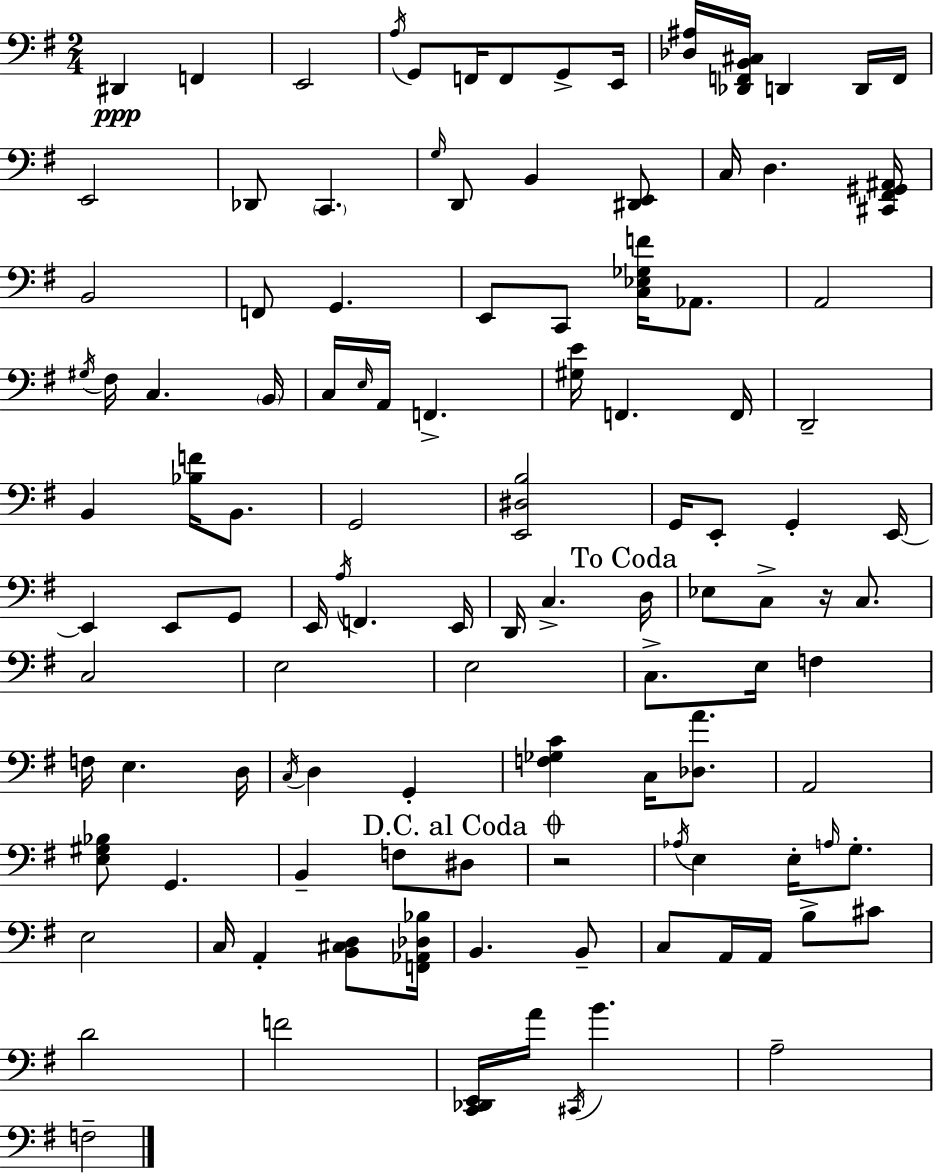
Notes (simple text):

D#2/q F2/q E2/h {A3/s} G2/e F2/s F2/e G2/e E2/s [Db3,A#3]/s [Db2,F2,B2,C#3]/s D2/q D2/s F2/s E2/h Db2/e C2/q. {G3/s} D2/e B2/q [D#2,E2]/e C3/s D3/q. [C#2,F#2,G#2,A#2]/s B2/h F2/e G2/q. E2/e C2/e [C3,Eb3,Gb3,F4]/s Ab2/e. A2/h {G#3/s} F#3/s C3/q. B2/s C3/s {E3/s} A2/s F2/q. [G#3,E4]/s F2/q. F2/s D2/h B2/q [Bb3,F4]/s B2/e. G2/h [E2,D#3,B3]/h G2/s E2/e G2/q E2/s E2/q E2/e G2/e E2/s {A3/s} F2/q. E2/s D2/s C3/q. D3/s Eb3/e C3/e R/s C3/e. C3/h E3/h E3/h C3/e. E3/s F3/q F3/s E3/q. D3/s {C3/s} D3/q G2/q [F3,Gb3,C4]/q C3/s [Db3,A4]/e. A2/h [E3,G#3,Bb3]/e G2/q. B2/q F3/e D#3/e R/h {Ab3/s} E3/q E3/s {A3/s} G3/e. E3/h C3/s A2/q [B2,C#3,D3]/e [F2,Ab2,Db3,Bb3]/s B2/q. B2/e C3/e A2/s A2/s B3/e C#4/e D4/h F4/h [C2,Db2,E2]/s A4/s {C#2/s} B4/q. A3/h F3/h